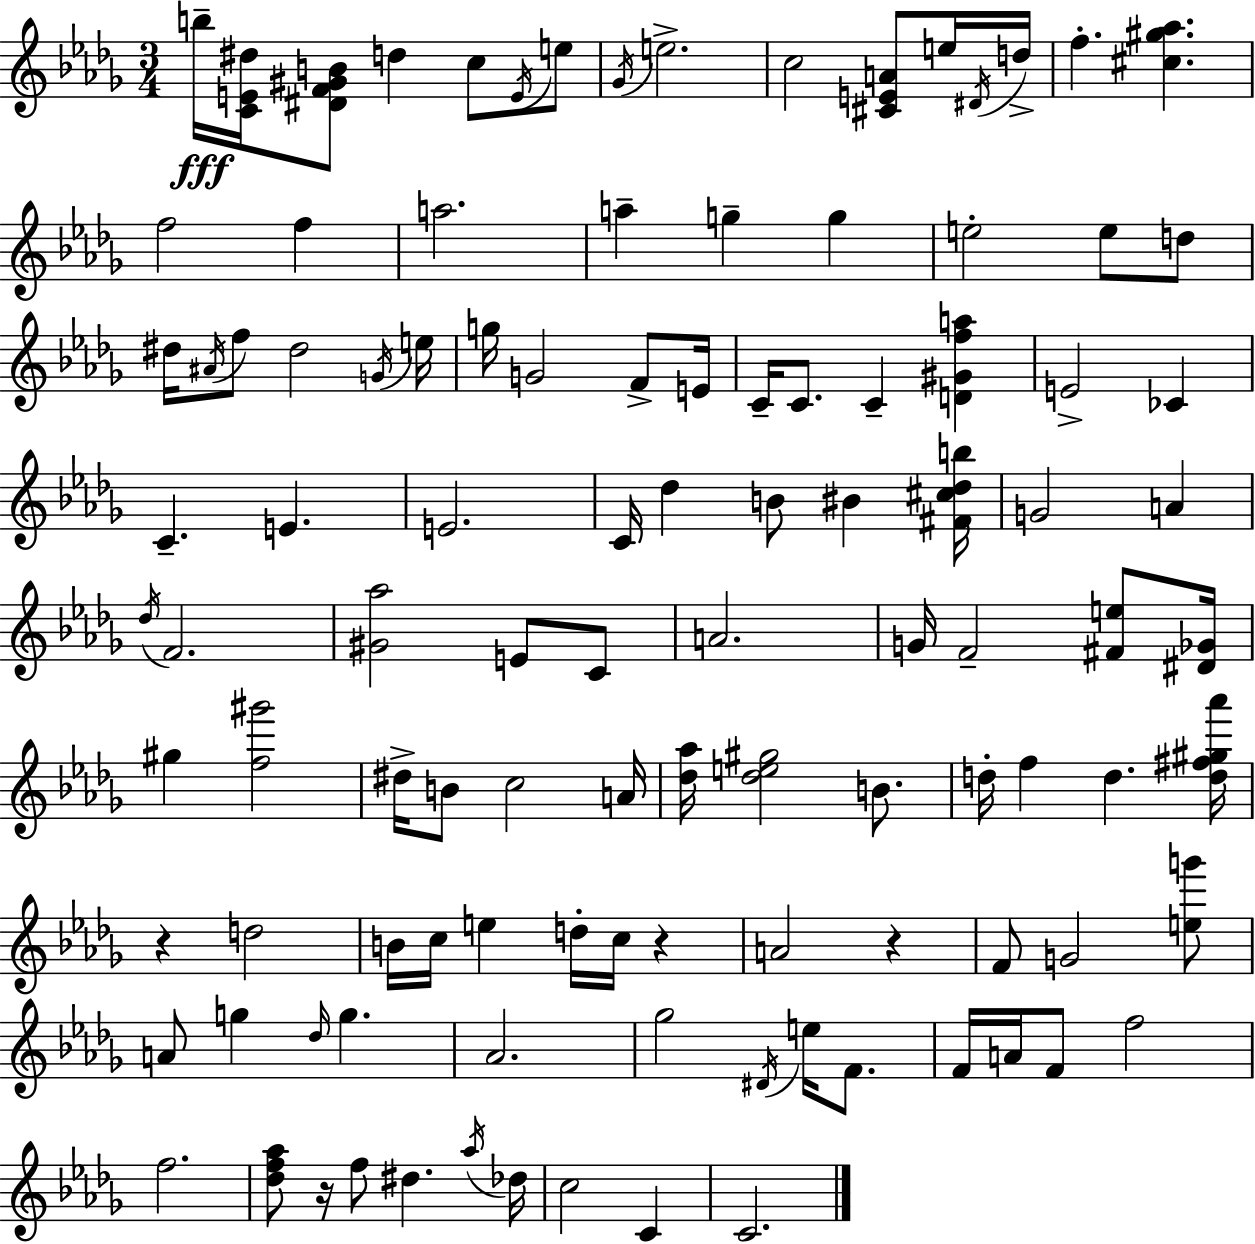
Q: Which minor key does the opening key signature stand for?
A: Bb minor